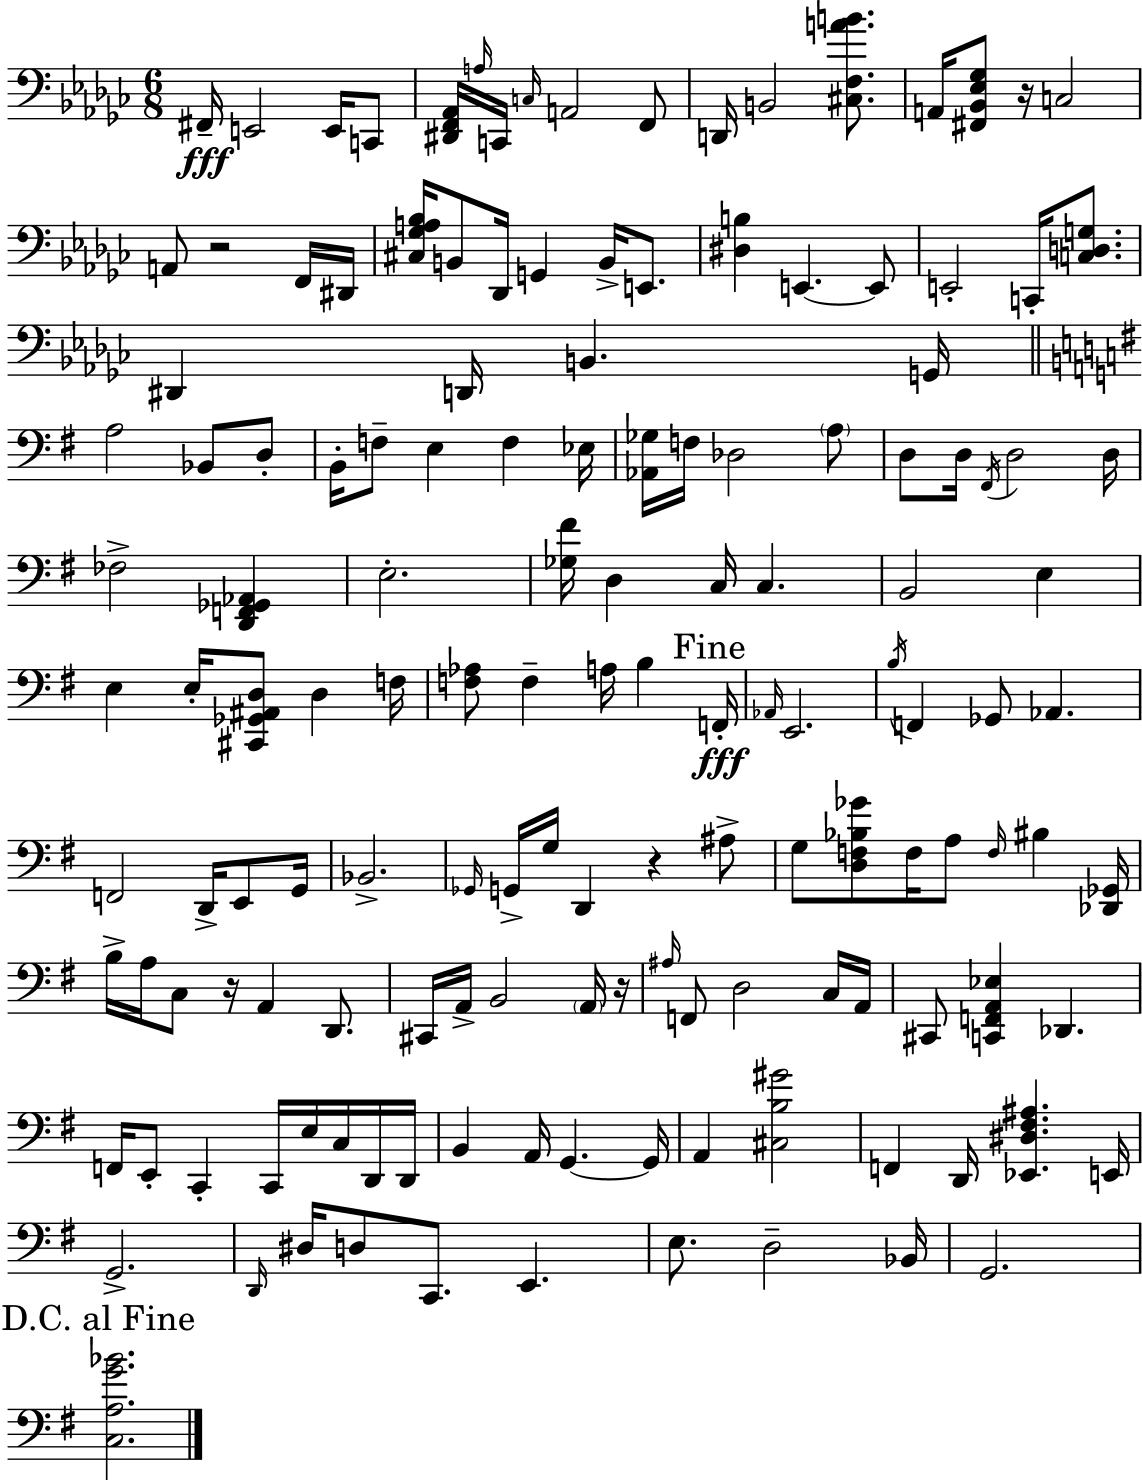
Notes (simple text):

F#2/s E2/h E2/s C2/e [D#2,F2,Ab2]/s {A3/s} C2/s {C3/s} A2/h F2/e D2/s B2/h [C#3,F3,A4,B4]/e. A2/s [F#2,Bb2,Eb3,Gb3]/e R/s C3/h A2/e R/h F2/s D#2/s [C#3,Gb3,A3,Bb3]/s B2/e Db2/s G2/q B2/s E2/e. [D#3,B3]/q E2/q. E2/e E2/h C2/s [C3,D3,G3]/e. D#2/q D2/s B2/q. G2/s A3/h Bb2/e D3/e B2/s F3/e E3/q F3/q Eb3/s [Ab2,Gb3]/s F3/s Db3/h A3/e D3/e D3/s {F#2/s} D3/h D3/s Fb3/h [D2,F2,Gb2,Ab2]/q E3/h. [Gb3,F#4]/s D3/q C3/s C3/q. B2/h E3/q E3/q E3/s [C#2,Gb2,A#2,D3]/e D3/q F3/s [F3,Ab3]/e F3/q A3/s B3/q F2/s {Ab2/s} E2/h. {B3/s} F2/q Gb2/e Ab2/q. F2/h D2/s E2/e G2/s Bb2/h. {Gb2/s} G2/s G3/s D2/q R/q A#3/e G3/e [D3,F3,Bb3,Gb4]/e F3/s A3/e {F3/s} B#3/q [Db2,Gb2]/s B3/s A3/s C3/e R/s A2/q D2/e. C#2/s A2/s B2/h A2/s R/s {A#3/s} F2/e D3/h C3/s A2/s C#2/e [C2,F2,A2,Eb3]/q Db2/q. F2/s E2/e C2/q C2/s E3/s C3/s D2/s D2/s B2/q A2/s G2/q. G2/s A2/q [C#3,B3,G#4]/h F2/q D2/s [Eb2,D#3,F#3,A#3]/q. E2/s G2/h. {D2/s} D#3/s D3/e C2/e. E2/q. E3/e. D3/h Bb2/s G2/h. [C3,A3,G4,Bb4]/h.